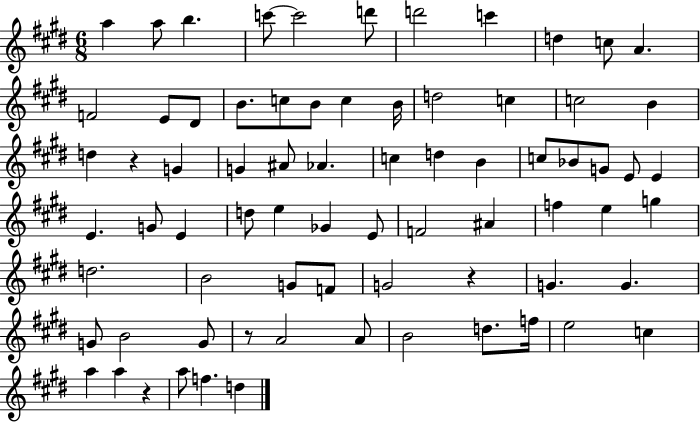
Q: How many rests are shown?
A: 4